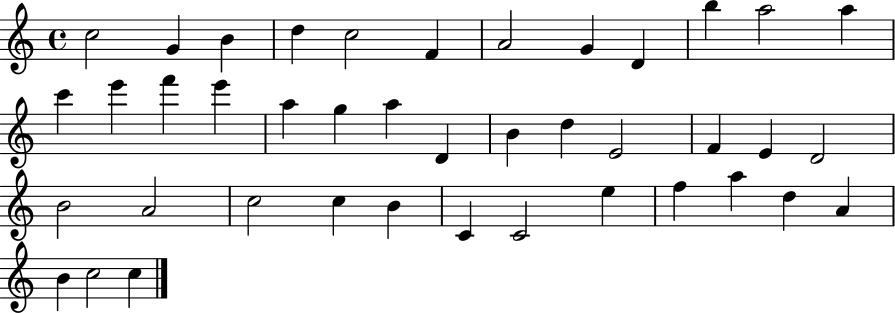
X:1
T:
M:C
L:1/8
K:C
c4 G2 B2 | d2 c4 F2 | A4 G2 D2 | b2 a4 a2 |
c'2 e'2 f'2 e'2 | a2 g2 a2 D2 | B2 d2 E4 | F2 E2 D4 |
B4 A4 | c4 c2 B2 | C2 C4 e2 | f2 a2 d2 A2 |
B2 c4 c2 |]